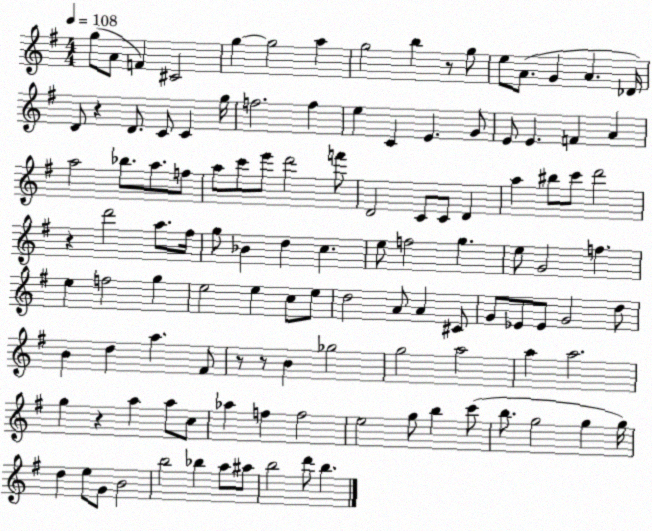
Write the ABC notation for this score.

X:1
T:
M:4/4
L:1/8
Q:1/4=108
K:G
(g A =F2) ^C4 | g2- g4 a2 | g4 b2 z g | e (A3/2 G2 A3 _D/2) |
D z2 D3/2 C C2 g/2 | =f6 =f2 | e2 C2 E3 G | E E3 =F2 A2 |
a4 _b3/2 a3/2 =f | a c' e' d'4 =f' | D4 C C D2 | a2 ^b c' d'4 |
z2 d'4 a3/2 f/2 | g _B2 d2 c3 | e =f4 g3 | e G4 =f3 |
e2 =f4 g2 | e4 e2 c e | d4 A A2 ^C | G _E _E G4 d |
B2 d2 a3 F | z z B2 _g4 | g4 a4 | a2 a6 |
g2 z2 a2 a c | _a2 =f2 =f4 | e4 g b2 (c' | b3/2 g4 g2 g/2) |
d2 e G B4 | b4 _b2 a ^a | b4 d' b3 |]